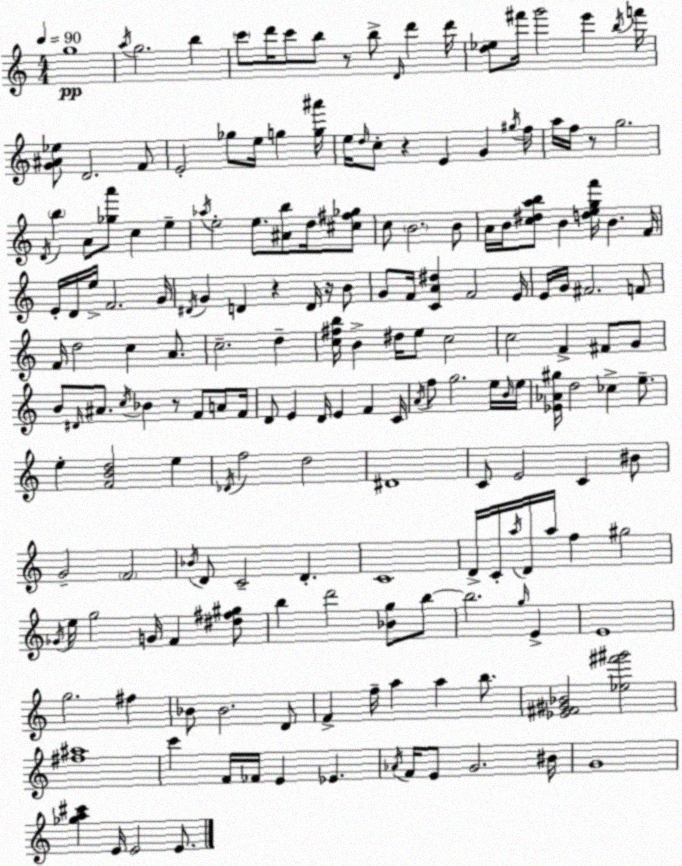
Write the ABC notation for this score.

X:1
T:
M:4/4
L:1/8
Q:1/4=90
K:Am
!pp!g8 | {/a/2} g6 b2 | c' d'/2 c' b z !accent!b {D/2} d'2 d'/2 | [d_e] ^f'/2 g'4 =e'2 {/b/2} =f'/2 |
[G^A_e] D6 F | .E4 _g e/2 =g2 [=g^a']/2 | e/2 {d/2} .c z2 E2 G2 {/^g/2} f/2 | a/2 f/2 z g6 |
{/D/2} b2 A [_ga'] c2 !tenuto!e2 | {/_a/2} .e4 e3/2 [^Ab] d/2 [^c^f_g] | c B6 B | A/2 B/2 [c^dab] B2 [=degf']/2 B3 F/2 |
.E/2 D/2 !accent!e/2 F6 G/2 | {/^D/2} G2 =D2 z2 =D/2 z/2 B | G F/2 [CA^d]2 F4 E/2 | E/2 G/2 ^F6 =F |
F/2 d4 c2 A3/2 | !tenuto!c6 !tenuto!d2 | [c^fb]/2 !accent!B2 ^d/2 e c4 | c4 !accent!F2 ^F G |
B {^D/2} ^A3/2 {/c/2} _B2 z F =A F/2 | D E2 D/2 E2 F2 C/2 | {/A/2} f g6 e/2 {B/2} e/2 | [_E_A^g]/2 d4 !accent!_c2 !tenuto!=e3/2 |
.e2 [FBd]4 e2 | {/_D/2} f4 =d4 | ^D8 | C E4 C2 ^B |
!tenuto!G4 F4 | {/_B/2} D !tenuto!C4 .D3 | C8 | !accent!D/2 .C/2 {/a/2} D/2 a/2 f2 ^g4 |
{/_G/2} e/2 =g4 =G/2 F2 [^d^f^g] | b2 d'4 [_Bg] =b- | b6 {g/2} !accent!E2 | E8 |
g6 ^f2 | _B _B6 D | !accent!F2 !tenuto!f/2 a2 a2 b3/2 | [_E^F^G_B]4 [_e^f'^g']4 |
[^f^a]8 | c'2 F/2 _F/2 E2 _E3 | {/_A/2} F/2 E G6 ^B/2 | G8 |
[_ga^c']2 E/2 E4 E3/2 |]